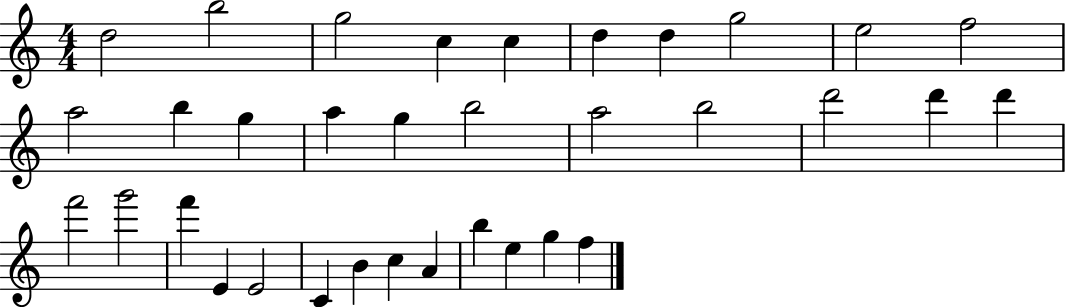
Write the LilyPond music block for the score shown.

{
  \clef treble
  \numericTimeSignature
  \time 4/4
  \key c \major
  d''2 b''2 | g''2 c''4 c''4 | d''4 d''4 g''2 | e''2 f''2 | \break a''2 b''4 g''4 | a''4 g''4 b''2 | a''2 b''2 | d'''2 d'''4 d'''4 | \break f'''2 g'''2 | f'''4 e'4 e'2 | c'4 b'4 c''4 a'4 | b''4 e''4 g''4 f''4 | \break \bar "|."
}